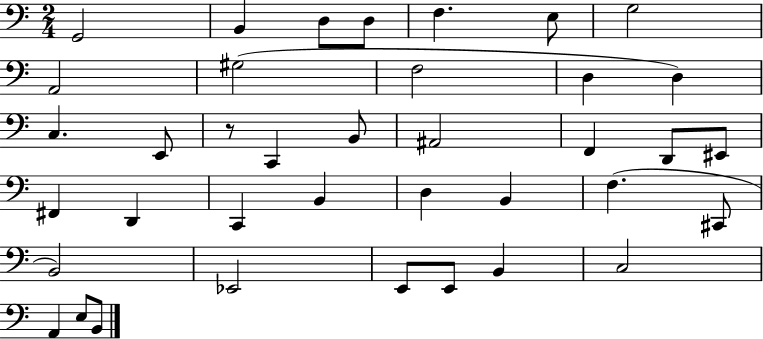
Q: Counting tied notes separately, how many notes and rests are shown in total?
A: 38